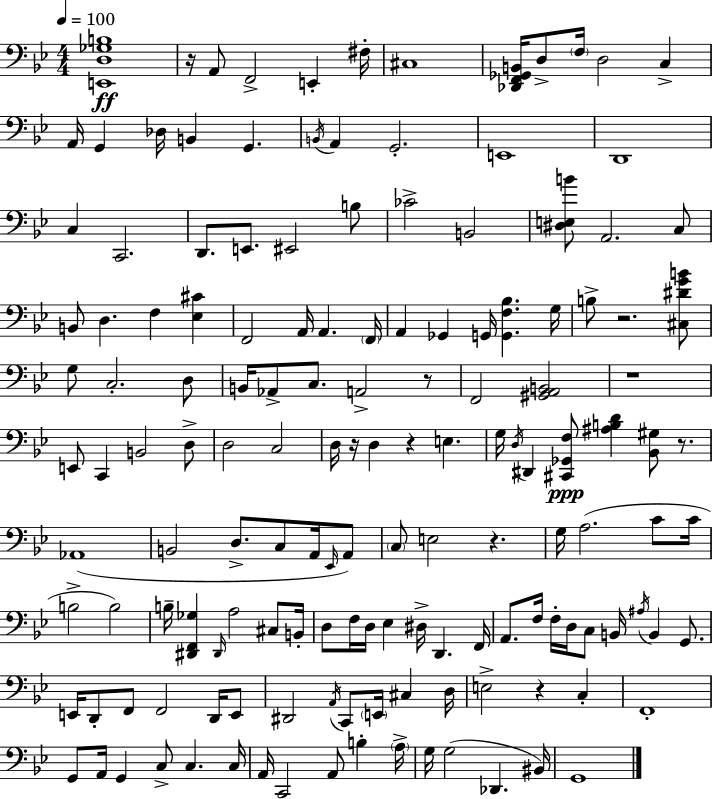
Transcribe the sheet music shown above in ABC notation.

X:1
T:
M:4/4
L:1/8
Q:1/4=100
K:Gm clef=bass
!ff![=E,,D,_G,=B,]8 | z/2 A,, !accent!F,,4 .=E,,2 .^F,/2 | ^C,8 | [_D,,F,,_G,,=B,,]/2 !accent!=D, F,/2 =D,4 !accent!C,2 |
A,,/2 G,,2 _D,/2 =B,,2 G,,3 | {/=B,,/2} A,,2 .G,,6 | =E,,8 | D,,8 |
C,2 C,,6 | D,,3/2 =E,,3/2 ^E,,4 =B, | !accent!_C4 =B,,4 | [^D,=E,=B] A,,6 C, |
=B,, D,3 F,2 [E,^C]2 | F,,4 A,,/2 A,,3 F,,/2 | A,,2 _G,,2 =G,,/2 [=G,,F,B,]3 =G,/2 | !accent!=B, z6 [^C,^DG=B] |
G, .C,6 D, | =B,,/2 !accent!_A,, C,3/2 !accent!=A,,4 z | F,,4 [^G,,A,,=B,,]4 | z8 |
=E,, C,,2 =B,,4 !accent!D, | D,4 C,4 | D,/2 z/2 D,2 z2 =E,3 | G,/2 {/D,/2} ^D,,2 !ppp![^C,,_G,,F,] [^A,=B,=D]2 [_B,,^G,] z3/2 |
(_A,,8 | =B,,4 !accent!D,3/2 C, A,,/2 {E,,/2} A,,) | C, =E,4 z3 | G,/2 (A,6 C C/2 |
!accent!=B,4 =B,4) | !tenuto!=B,/2 [^D,,F,,_G,]2 {^D,,/2} A,4 ^C, .=B,,/2 | D, F,/2 D,/2 E,2 !accent!^D,/2 =D,,3 F,,/2 | A,,3/2 F,/2 .F,/2 D,/2 C, =B,,/2 {/^A,/2} =B,,2 G,,3/2 |
=E,,/2 .D,, F,, F,,4 D,,/2 =E,, | ^D,,4 {/A,,/2} C,, =E,,/2 ^C,2 =D,/2 | !accent!=E,4 z2 .C,2 | .F,,8 |
G,, A,,/2 G,,2 !accent!C, C,3 C,/2 | A,,/2 C,,4 A,, .=B,2 !accent!A,/2 | G,/2 (G,4 _D,,3 ^B,,/2) | G,,8 |]